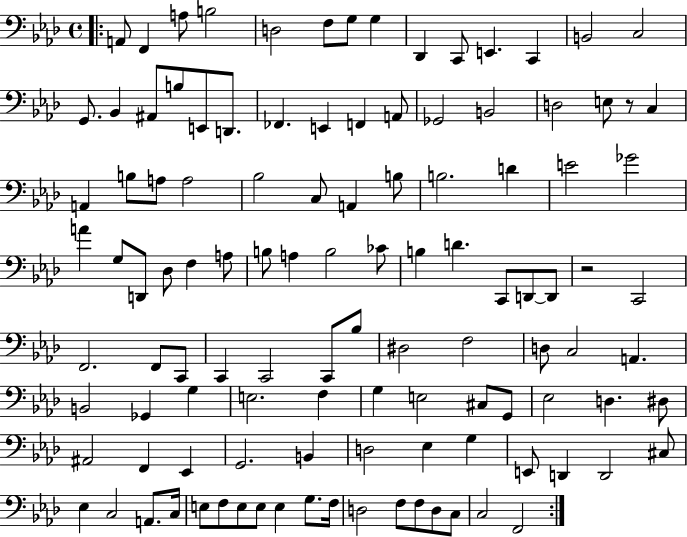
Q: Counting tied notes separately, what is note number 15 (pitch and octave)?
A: G2